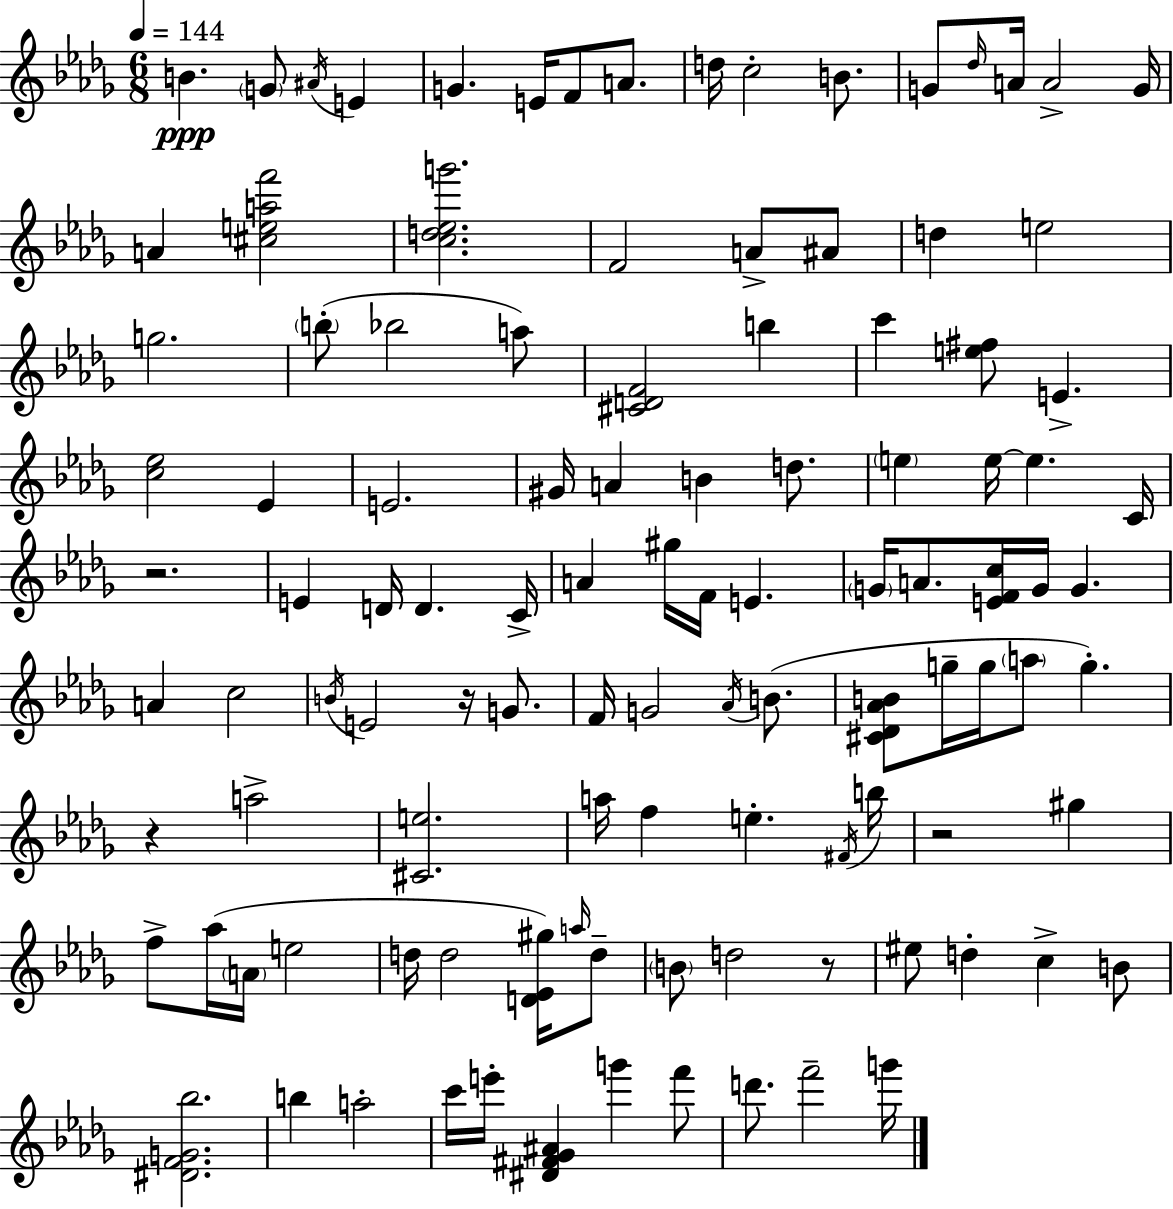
{
  \clef treble
  \numericTimeSignature
  \time 6/8
  \key bes \minor
  \tempo 4 = 144
  b'4.\ppp \parenthesize g'8 \acciaccatura { ais'16 } e'4 | g'4. e'16 f'8 a'8. | d''16 c''2-. b'8. | g'8 \grace { des''16 } a'16 a'2-> g'16 | \break a'4 <cis'' e'' a'' f'''>2 | <c'' d'' ees'' g'''>2. | f'2 a'8-> ais'8 | d''4 e''2 | \break g''2. | \parenthesize b''8-.( bes''2 a''8) | <cis' d' f'>2 b''4 | c'''4 <e'' fis''>8 e'4.-> | \break <c'' ees''>2 ees'4 | e'2. | gis'16 a'4 b'4 d''8. | \parenthesize e''4 e''16~ e''4. c'16 | \break r2. | e'4 d'16 d'4. c'16-> | a'4 gis''16 f'16 e'4. | \parenthesize g'16 a'8. <e' f' c''>16 g'16 g'4. | \break a'4 c''2 | \acciaccatura { b'16 } e'2 r16 g'8. | f'16 g'2 \acciaccatura { aes'16 } b'8.( | <cis' des' aes' b'>8 g''16-- g''16 \parenthesize a''8 g''4.-.) | \break r4 a''2-> | <cis' e''>2. | a''16 f''4 e''4.-. \acciaccatura { fis'16 } b''16 | r2 gis''4 | \break f''8-> aes''16( \parenthesize a'16 e''2 | d''16 d''2 <d' ees' gis''>16) \grace { a''16 } d''8-- | \parenthesize b'8 d''2 r8 | eis''8 d''4-. c''4-> b'8 | \break <dis' f' g' bes''>2. | b''4 a''2-. | c'''16 e'''16-. <dis' fis' ges' ais'>4 g'''4 f'''8 | d'''8. f'''2-- g'''16 | \break \bar "|."
}